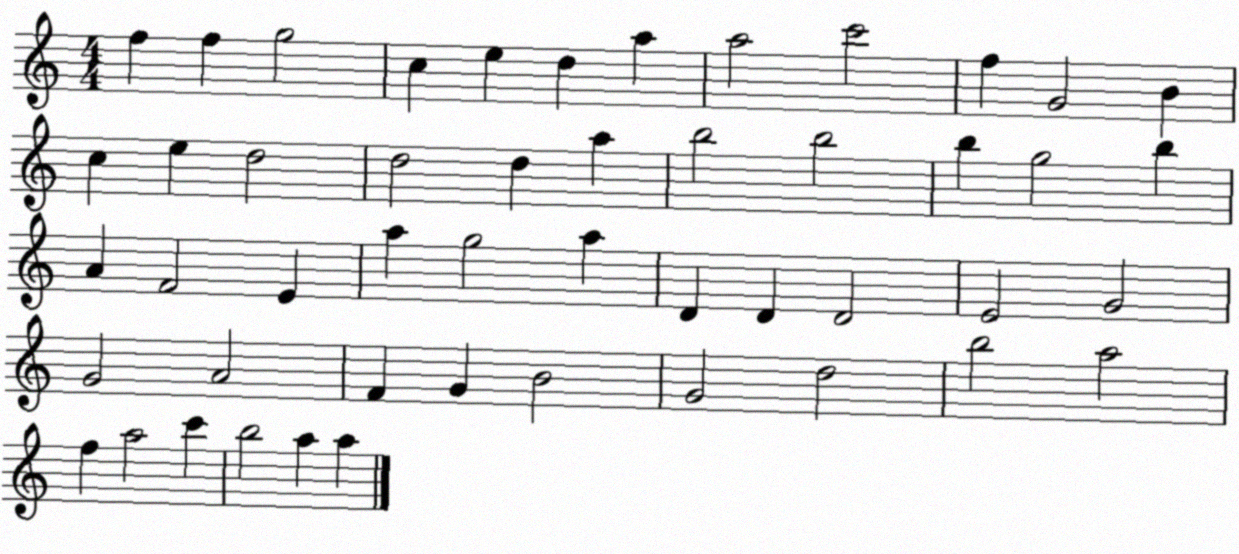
X:1
T:
M:4/4
L:1/8
K:C
f2 f2 g4 | c2 e2 d2 a2 | a4 c'4 | f2 G4 B2 |
c2 e2 d4 | d4 d2 a2 | b4 b4 | b2 g4 b2 |
A2 F4 E2 | a2 g4 a2 | D2 D2 D4 | E4 G4 |
G4 A4 | F2 G2 B4 | G4 d4 | b4 a4 |
f2 a4 c'2 | b4 a2 a2 |]